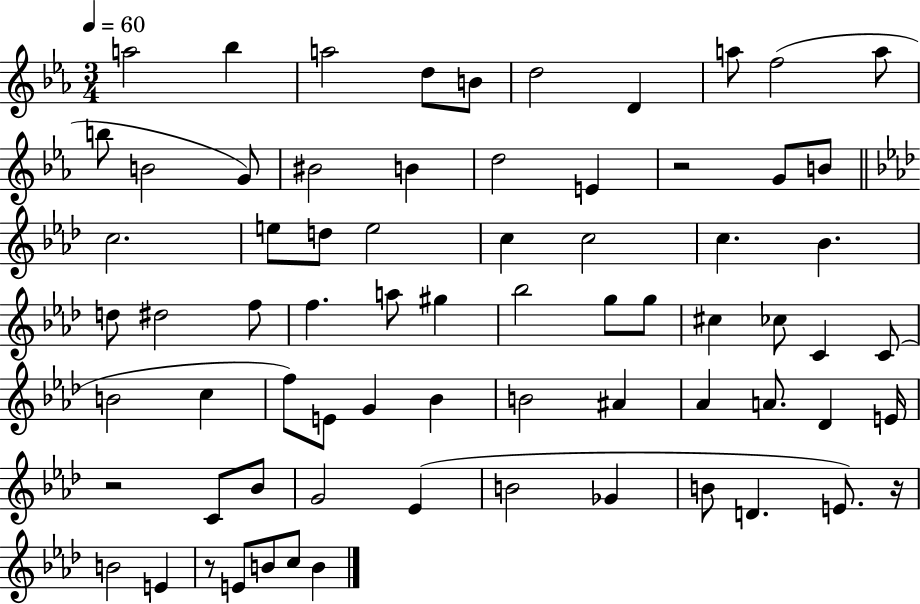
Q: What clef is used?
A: treble